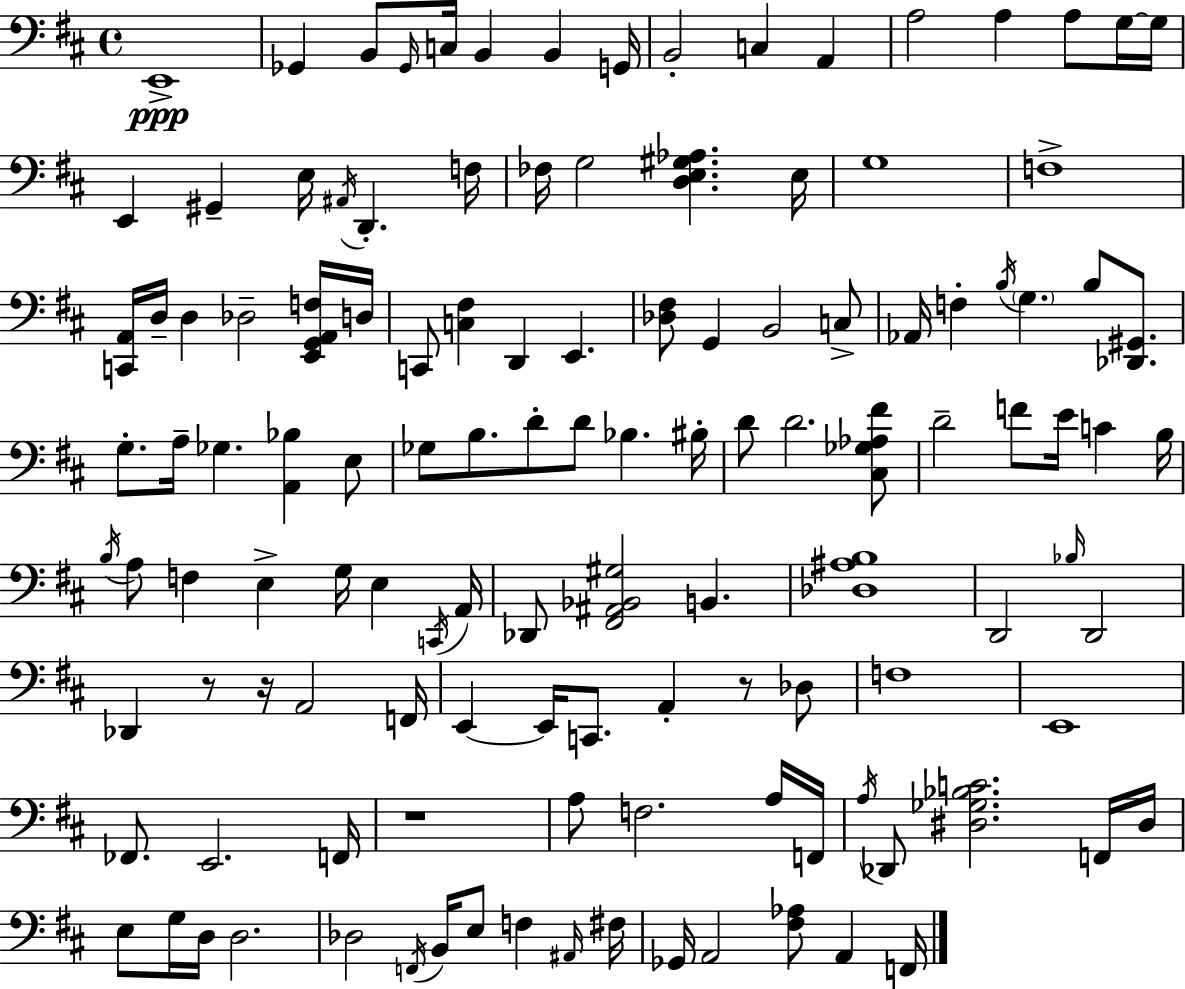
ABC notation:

X:1
T:
M:C
L:1/8
K:D clef=bass
!ppp!!accent!E,,8 | _G,,2 B,, {_G,,/2} =C,/2 B,,2 B,,2 =G,,/2 | .B,,4 =C,2 A,,2 | A,4 A,2 A, G,/2- G,/2 |
E,,2 !tenuto!^G,,2 E,/2 {/^A,,/2} .D,,3 =F,/2 | _F,/2 G,4 [D,E,^G,_A,]3 E,/2 | G,8 | !accent!=F,8 |
[=C,,A,,]/2 !tenuto!D,/2 D,2 !tenuto!_D,4 [E,,G,,A,,=F,]/2 =D,/2 | =C,, [=C,F,]2 D,,2 E,,3 | [_D,F,] G,,2 B,,4 !accent!=C, | _A,,/2 .=F,2 {/B,/2} G,3 B, [_D,,^G,,]3/2 |
.G,3/2 !tenuto!A,/2 _G,3 [A,,_B,]2 E, | _G, B,3/2 .D D _B,3 .^B,/2 | D D6 [C,_G,_A,F] | !tenuto!D4 =F E/2 =C2 B,/2 |
{/B,/2} A, =F,2 !accent!E,2 G,/2 E,2 {/=C,,/2} A,,/2 | _D,, [F,,^A,,_B,,^G,]4 =B,,3 | [_D,^A,B,]8 | D,,4 {_B,/2} D,,4 |
_D,,2 z z/2 A,,4 =F,,/2 | E,,2- E,,/2 =C,,3/2 .A,,2 z _D, | =F,8 | E,,8 |
_F,,3/2 E,,6 =F,,/2 | z8 | A, =F,6 A,/2 =F,,/2 | {/A,/2} _D,, [^D,_G,_B,=C]6 =F,,/2 ^D,/2 |
E, G,/2 D,/2 D,6 | _D,4 {/=F,,/2} B,,/2 E, =F,2 {^A,,/2} ^F,/2 | _G,,/2 A,,4 [F,_A,] =A,,2 =F,,/2 |]